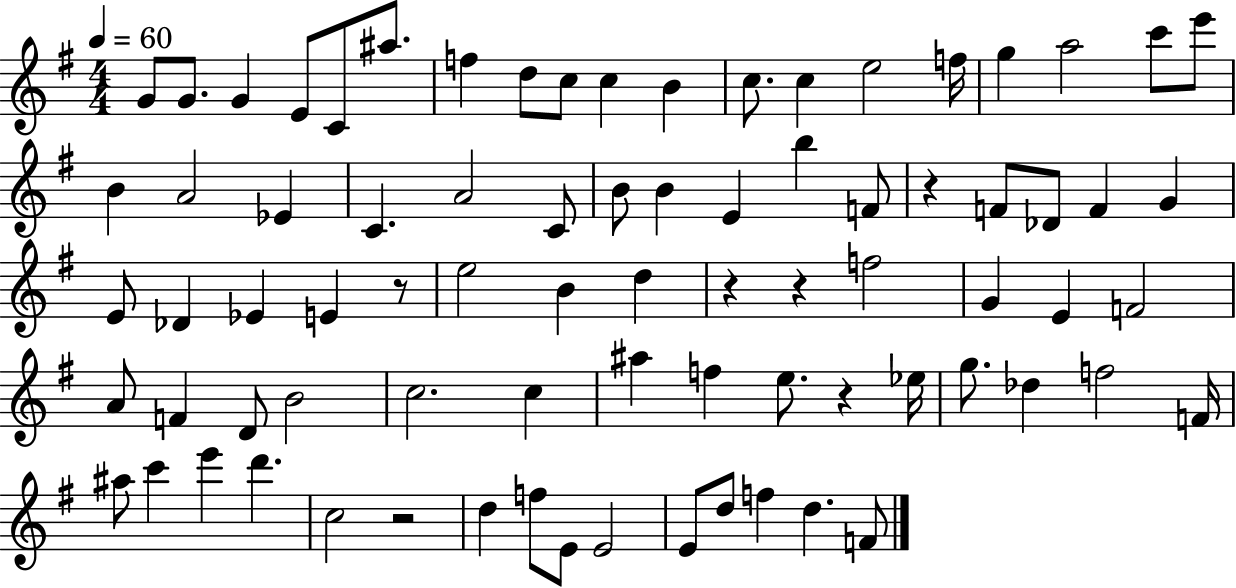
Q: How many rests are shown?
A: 6